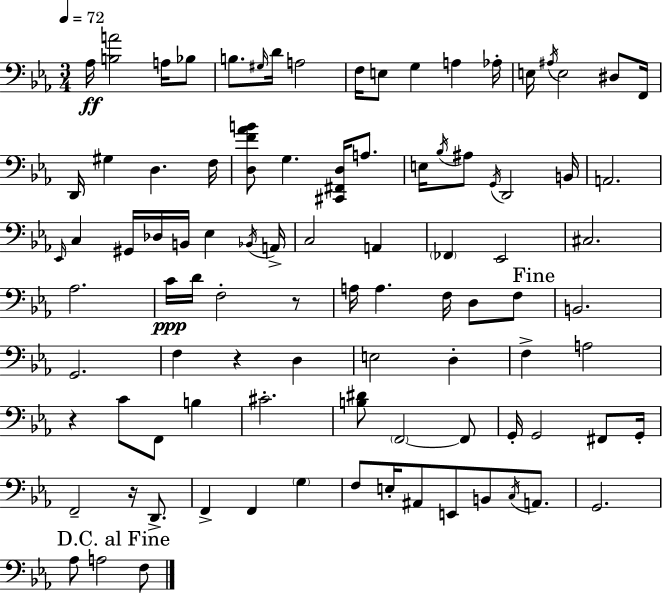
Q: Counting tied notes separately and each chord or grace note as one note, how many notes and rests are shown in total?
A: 94